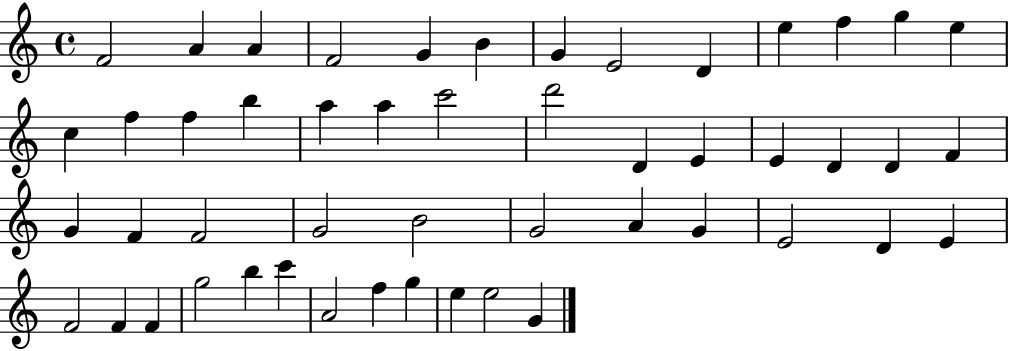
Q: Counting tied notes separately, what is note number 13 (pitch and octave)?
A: E5